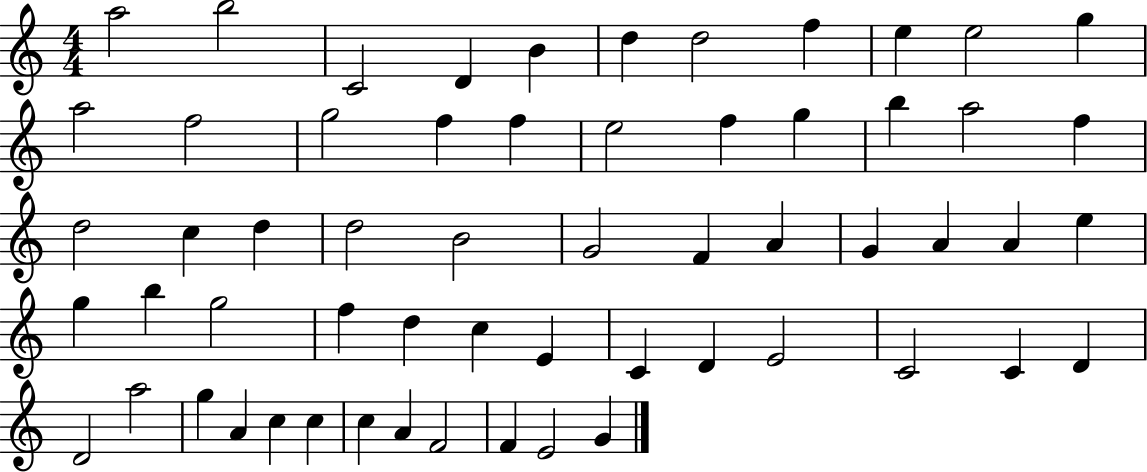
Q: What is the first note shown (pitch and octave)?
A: A5